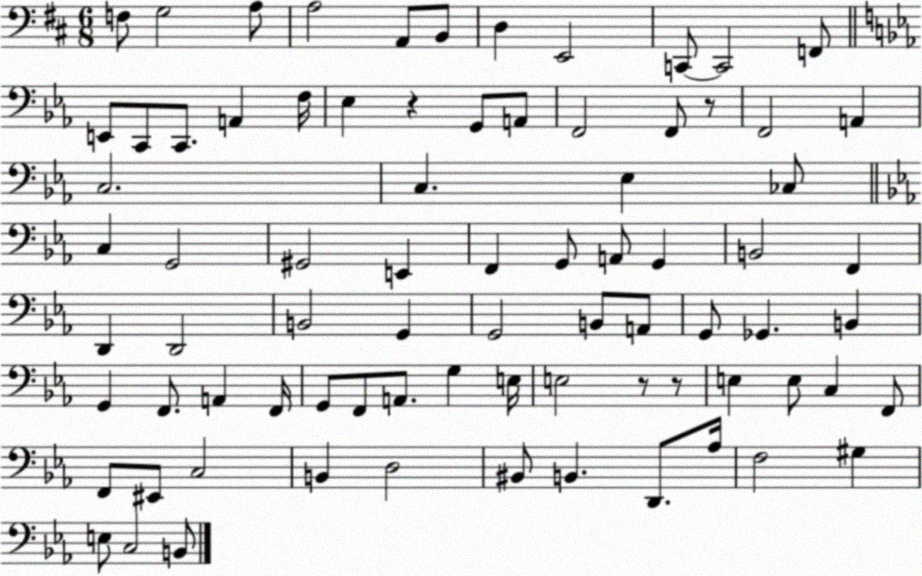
X:1
T:
M:6/8
L:1/8
K:D clef=bass
=F, G,4 A, | A,4 A,, B,, | D,2 E,,4 | =C,,- =C,,4 =F,, ||
K:Eb clef=bass
=E,, C,, C,,3/2 =A,,2 F,/2 | E,2 z2 G,, =A,, | F,,4 F,, z | F,,4 =A,,2 |
C,6 | C,3 E,2 _C, ||
K:Eb clef=bass
C,2 G,,4 | ^G,,4 =E,,2 | F,,2 G,, =A,, G,,2 | =B,,4 F,,2 |
D,,2 D,,4 | =B,,4 G,,2 | G,,4 =B,, =A,, | G,, _G,,3 =B,,2 |
G,,2 F,,3/2 =A,,2 F,,/2 | G,, F,, =A,,3/2 G,2 =E,/2 | =E,4 z z | =E,2 =E, C,2 F,, |
F,, ^E,, C,4 | =B,,2 D,4 | ^B,, =B,,3 D,,3/2 A,/2 | F,4 ^G,2 |
=E, C,4 =B,, |]